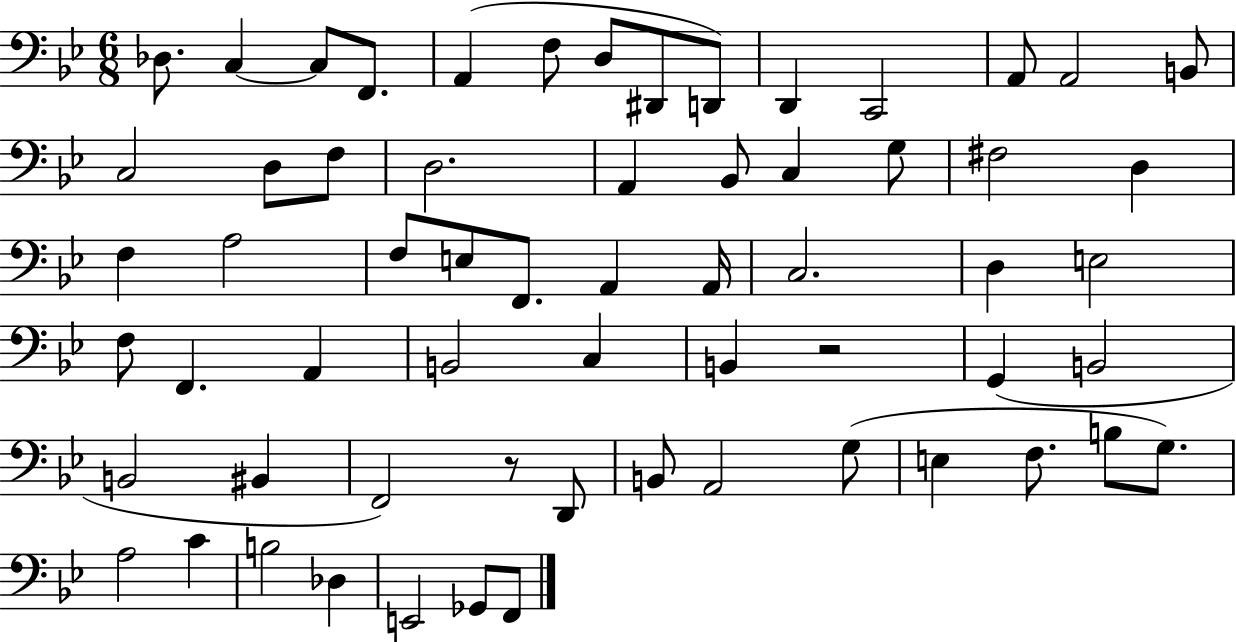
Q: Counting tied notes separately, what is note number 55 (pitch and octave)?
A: C4